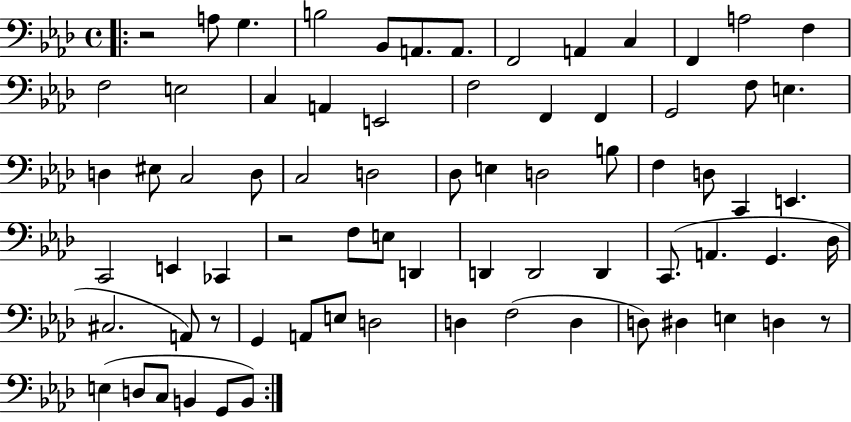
X:1
T:
M:C
L:1/8
K:Ab clef=bass
|: z4 =A, G,3 | =B,4 _B,, =A,,3/2 =A,,3/2 | F,,4 =A,,2 C,2 | F,,2 =A,4 F,2 |
F,4 =E,4 | C,2 =A,,2 =E,,4 | F,4 F,,2 F,,2 | G,,4 F, =E,3 |
=D,2 ^E, C,4 =D, | C,4 =D,4 | D, =E,2 =D,4 =B, | F,2 =D, C,,2 =E,,3 |
C,,4 =E,,2 _C,,2 | z4 F, =E, =D,,2 | =D,,2 =D,,4 =D,,2 | (C,,3/2 =A,,3 G,,3 D,/2 |
^C,6 =A,,) z | G,,2 =A,, =E, =D,4 | =D,2 (F,4 =D,2 | =D,) ^D,2 =E,2 =D,2 z |
(=E,2 =D, C, =B,,2 G,, =B,,) :|